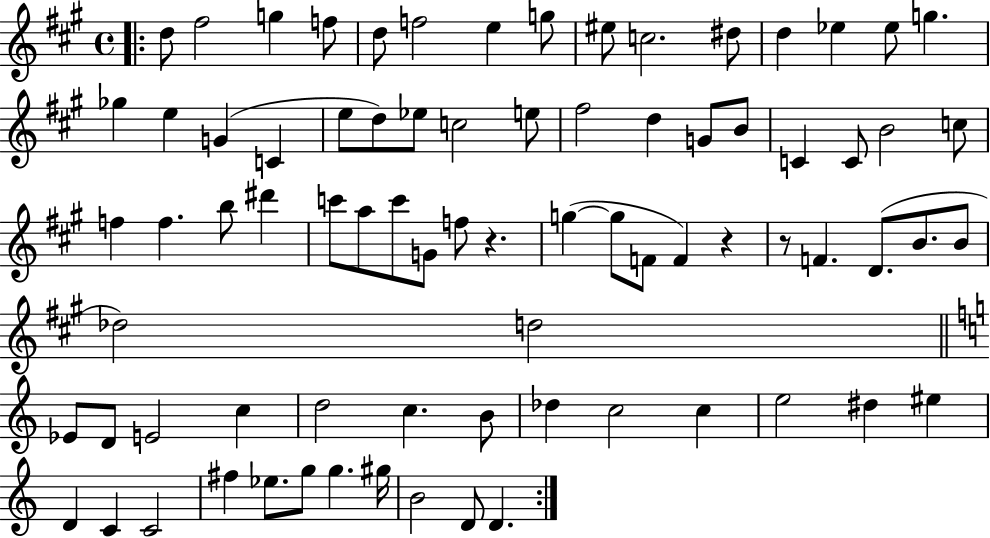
{
  \clef treble
  \time 4/4
  \defaultTimeSignature
  \key a \major
  \repeat volta 2 { \bar ".|:" d''8 fis''2 g''4 f''8 | d''8 f''2 e''4 g''8 | eis''8 c''2. dis''8 | d''4 ees''4 ees''8 g''4. | \break ges''4 e''4 g'4( c'4 | e''8 d''8) ees''8 c''2 e''8 | fis''2 d''4 g'8 b'8 | c'4 c'8 b'2 c''8 | \break f''4 f''4. b''8 dis'''4 | c'''8 a''8 c'''8 g'8 f''8 r4. | g''4~( g''8 f'8 f'4) r4 | r8 f'4. d'8.( b'8. b'8 | \break des''2) d''2 | \bar "||" \break \key a \minor ees'8 d'8 e'2 c''4 | d''2 c''4. b'8 | des''4 c''2 c''4 | e''2 dis''4 eis''4 | \break d'4 c'4 c'2 | fis''4 ees''8. g''8 g''4. gis''16 | b'2 d'8 d'4. | }
}